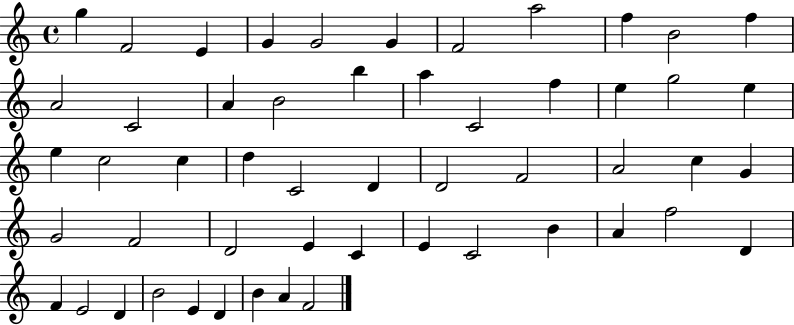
{
  \clef treble
  \time 4/4
  \defaultTimeSignature
  \key c \major
  g''4 f'2 e'4 | g'4 g'2 g'4 | f'2 a''2 | f''4 b'2 f''4 | \break a'2 c'2 | a'4 b'2 b''4 | a''4 c'2 f''4 | e''4 g''2 e''4 | \break e''4 c''2 c''4 | d''4 c'2 d'4 | d'2 f'2 | a'2 c''4 g'4 | \break g'2 f'2 | d'2 e'4 c'4 | e'4 c'2 b'4 | a'4 f''2 d'4 | \break f'4 e'2 d'4 | b'2 e'4 d'4 | b'4 a'4 f'2 | \bar "|."
}